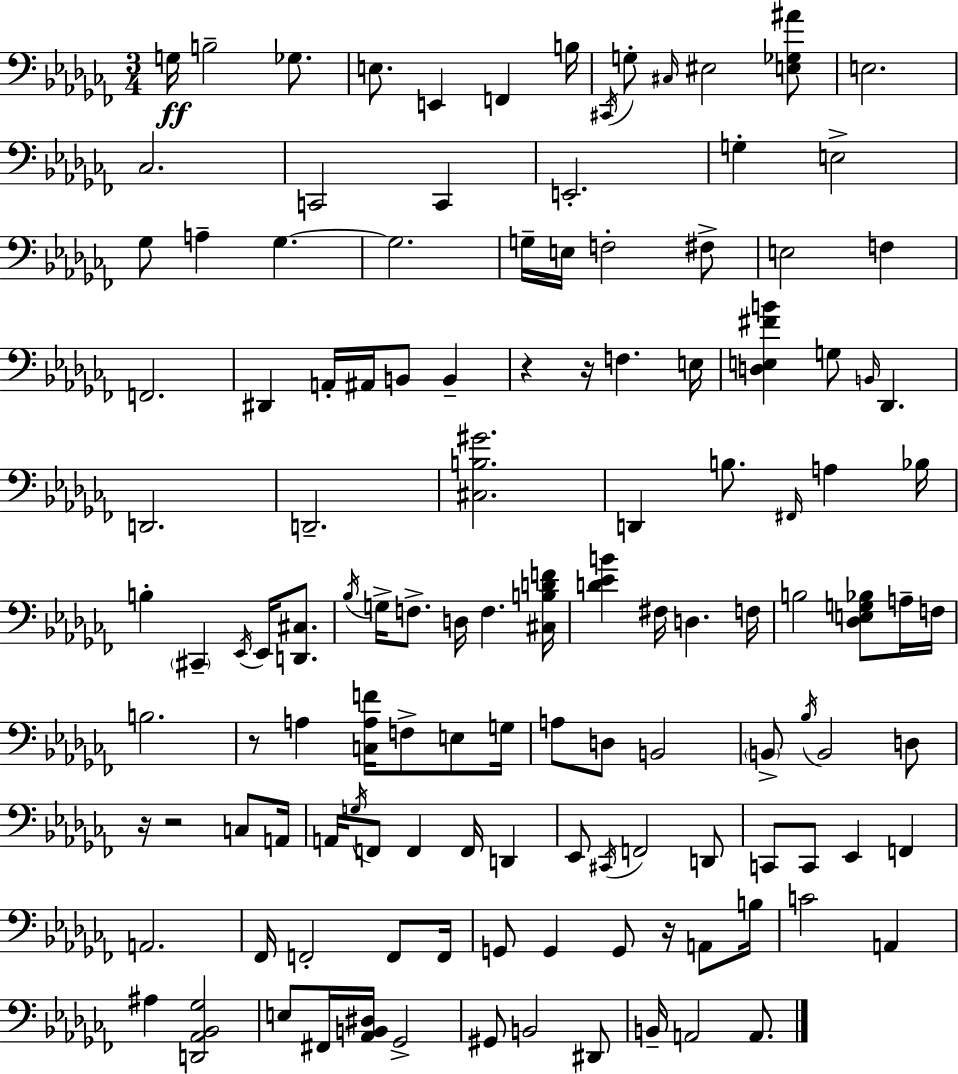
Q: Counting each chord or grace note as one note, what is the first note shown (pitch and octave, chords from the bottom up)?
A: G3